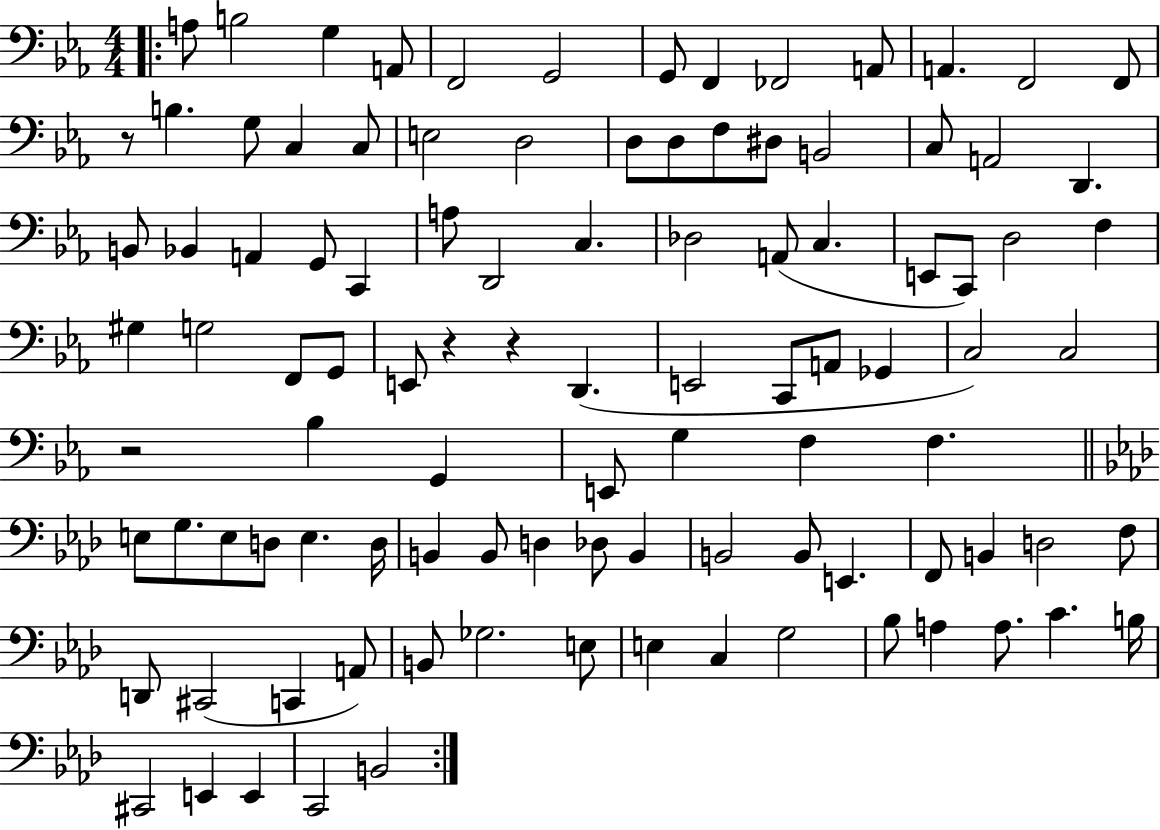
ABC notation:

X:1
T:
M:4/4
L:1/8
K:Eb clef=bass
|: =A, =B,4 G,2 =A,, | F,,4 G,,4 | G,, F,,2 _F,,4 =A,, | =A,,3 F,,4 F,, |
z =B,3 G, C,2 C, | =E,4 D,4 | D, D, F, ^D, =B,,4 | C, =A,,4 D,,3 |
=B,, _B,,2 =A,,2 G,, C,,2 | =A, D,,4 C,3 | _D,4 (=A,, C,3 | =E,, C,,) D,4 F,2 |
^G,2 =G,4 F,, =G,, | =E,, z2 z2 (D,,3 | =E,,4 C,, =A,, _G,,2 | C,4) C,4 |
z4 B,2 G,,2 | =E,, G,2 F,2 F,3 ||
K:Ab clef=bass
=E, G,3/2 =E, =D, =E,3 =D,/2 | =B,,2 =B,, =D,2 _D, =B,,2 | =B,,4 =B,, =E,,3 | F,, =B,,2 =D,4 F, |
=D,, (^C,,4 =C,,2 =A,,) | =B,, _G,6 =E, | =E,2 C,2 G,4 | B, =A,2 =A,3/2 C3 =B,/2 |
^C,,4 =E,,2 =E,,2 | C,,4 =B,,4 :|